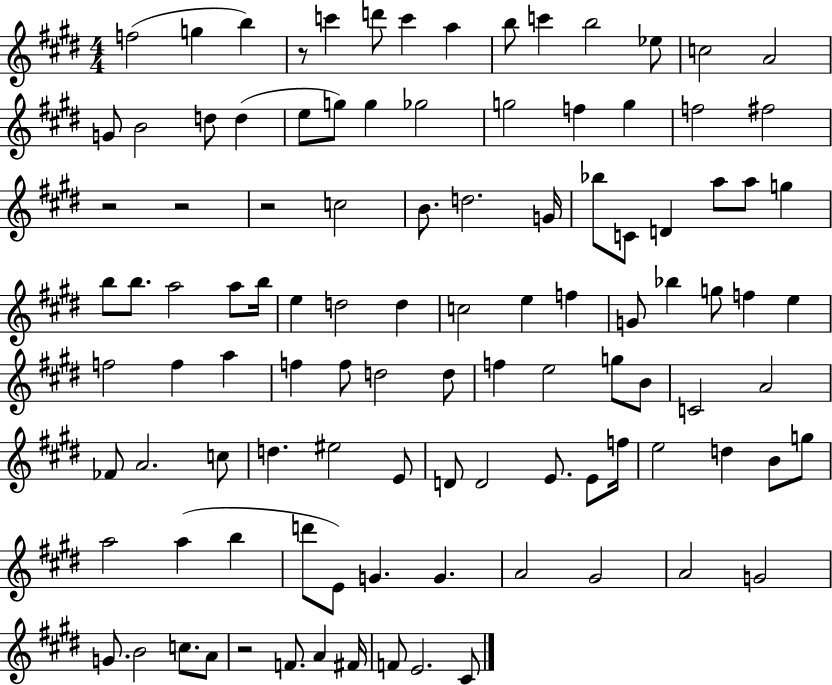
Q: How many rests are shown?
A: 5